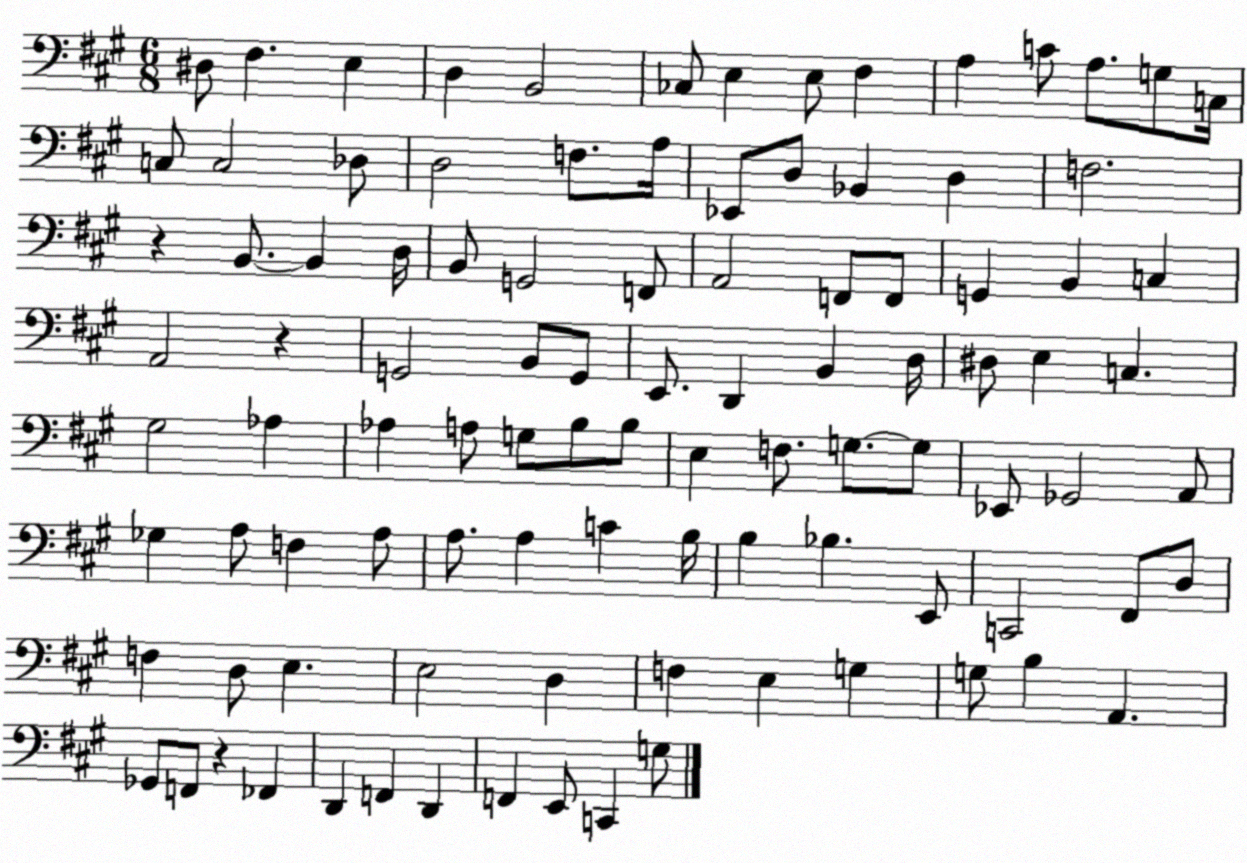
X:1
T:
M:6/8
L:1/8
K:A clef=bass
^D, F,3 E,2 | D,2 B,,4 | _C, E,2 E, F,2 | A,2 =C A,3/2 =G, =C,/2 |
=C, =C,4 _D, | D,4 =F,3/2 A,/2 | _E,, D, _B,,2 D,2 | =F,6 |
z2 B,,3/2- B,,2 D,/2 | B,, =G,,4 =F,, | A,,4 =F,, =F,, | =G,,2 B,,2 =C,2 |
A,,4 z2 | =G,,4 B,, =G,, | E,,3/2 D,,2 B,,2 D,/2 | ^D, E,2 =C,3 |
G,4 _A,2 | _A,2 =A, =G, B, B, | E,2 =F,3/2 =G,3/2- =G, | _E,, _G,,4 A,, |
_G,2 A, =F,2 A, | A,3/2 A,2 =C2 B,/2 | B,2 _B,3 E,, | =C,,4 F,, D, |
=F,2 D, E,3 | E,4 D,2 | =F,2 E,2 =G,2 | =G, B,2 A,,3 |
_G,, =F,, z2 _F,,2 | D,,2 =F,,2 D,,2 | =F,,2 E,, =C,,2 =G, |]